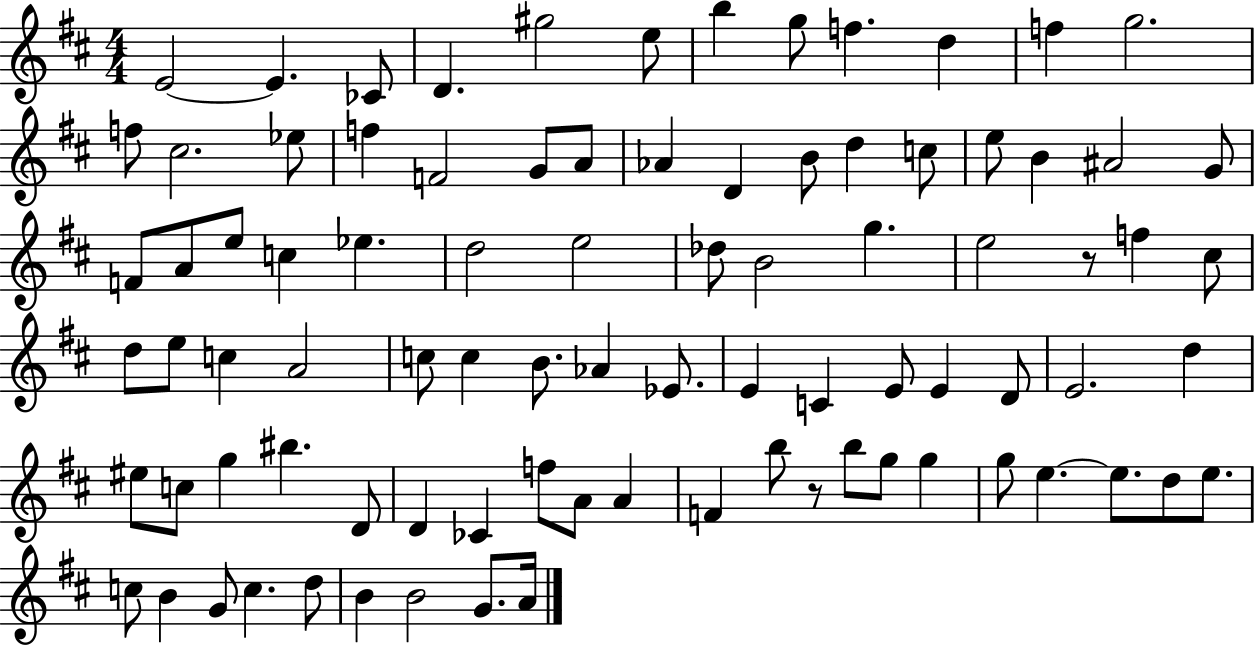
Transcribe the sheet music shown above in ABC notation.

X:1
T:
M:4/4
L:1/8
K:D
E4- E3 _C | D3 ^g4 e | b2 g =f3 d2 | =f2 g6 |
=f c6 _e | =f2 =F4 G A | _A2 D2 B d2 =c | e B2 ^A4 G |
=F A e =c2 _e3 | d4 e4 | _d B4 g3 | e4 z =f2 c |
d e =c2 A4 | =c =c2 B3/2 _A2 _E3/2 | E2 =C2 E E2 D | E6 d2 |
^e =c g2 ^b3 D | D2 _C2 =f A A2 | =F2 b z b g g2 | g e3- e3/2 d e3/2 |
=c B2 G =c3 d | B2 B4 G3/2 A/2 |]